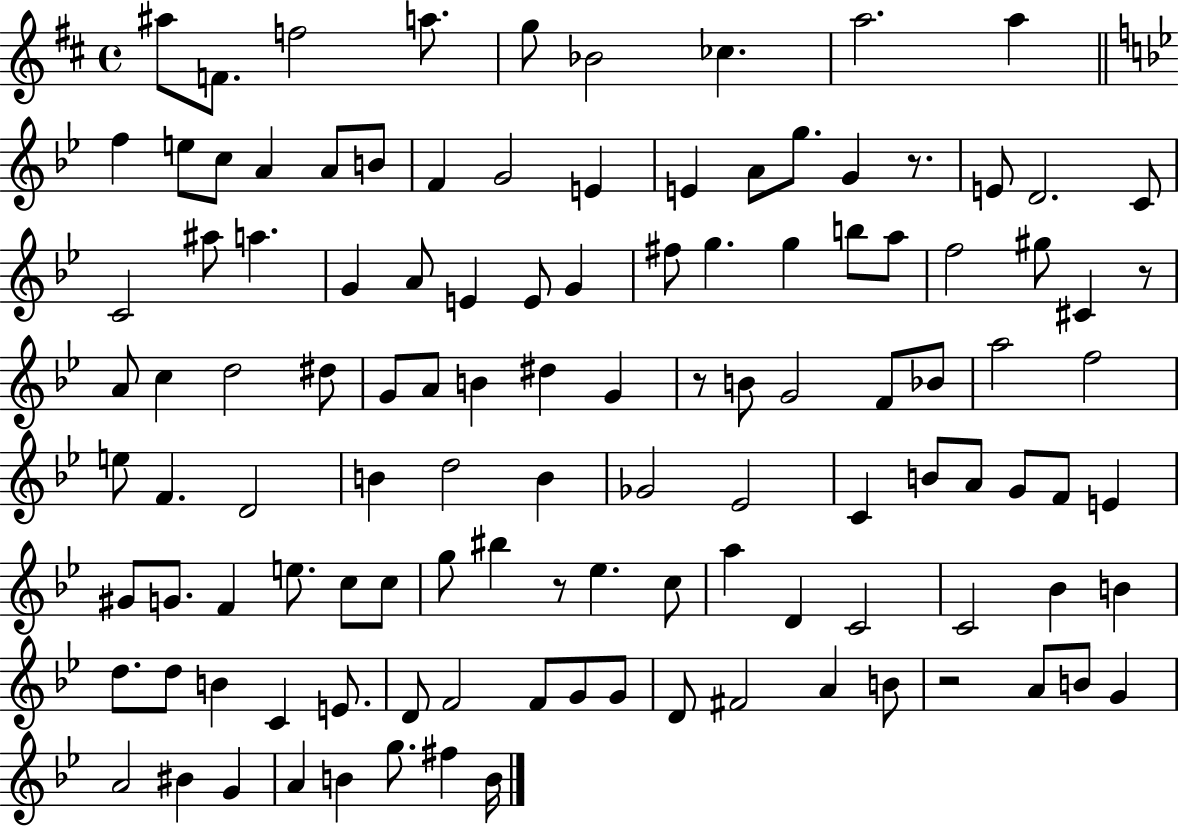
A#5/e F4/e. F5/h A5/e. G5/e Bb4/h Cb5/q. A5/h. A5/q F5/q E5/e C5/e A4/q A4/e B4/e F4/q G4/h E4/q E4/q A4/e G5/e. G4/q R/e. E4/e D4/h. C4/e C4/h A#5/e A5/q. G4/q A4/e E4/q E4/e G4/q F#5/e G5/q. G5/q B5/e A5/e F5/h G#5/e C#4/q R/e A4/e C5/q D5/h D#5/e G4/e A4/e B4/q D#5/q G4/q R/e B4/e G4/h F4/e Bb4/e A5/h F5/h E5/e F4/q. D4/h B4/q D5/h B4/q Gb4/h Eb4/h C4/q B4/e A4/e G4/e F4/e E4/q G#4/e G4/e. F4/q E5/e. C5/e C5/e G5/e B#5/q R/e Eb5/q. C5/e A5/q D4/q C4/h C4/h Bb4/q B4/q D5/e. D5/e B4/q C4/q E4/e. D4/e F4/h F4/e G4/e G4/e D4/e F#4/h A4/q B4/e R/h A4/e B4/e G4/q A4/h B#4/q G4/q A4/q B4/q G5/e. F#5/q B4/s